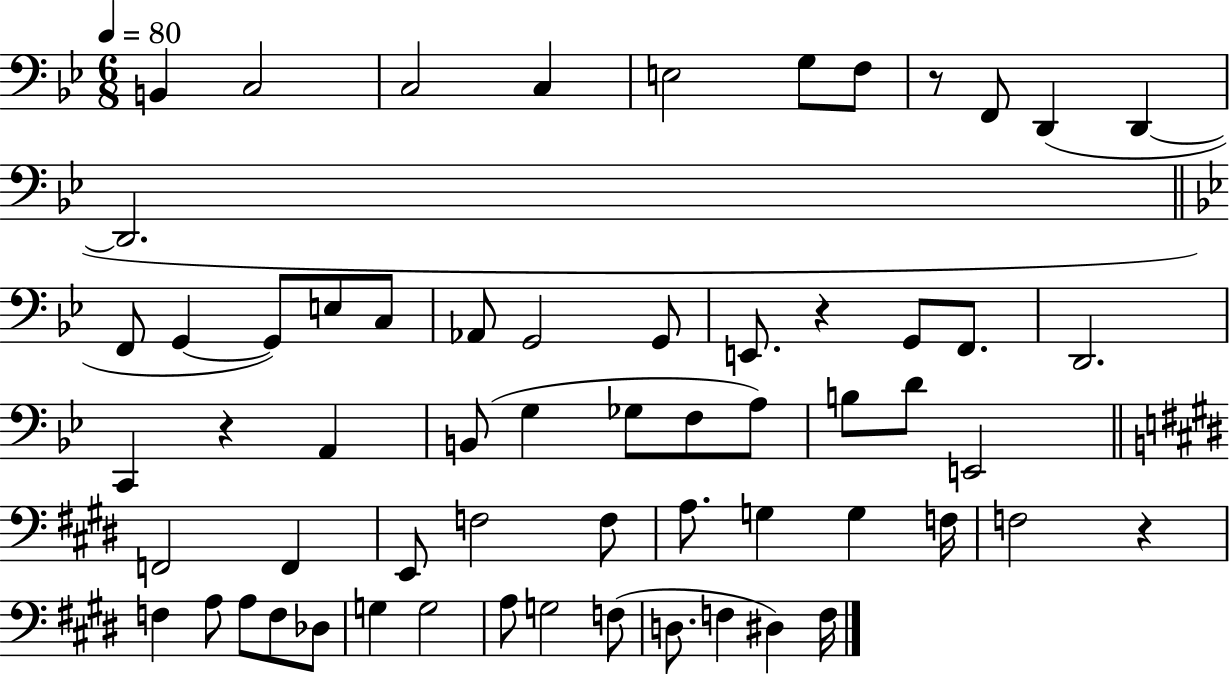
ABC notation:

X:1
T:
M:6/8
L:1/8
Q:1/4=80
K:Bb clef=bass
=B,,2 C,4 | C,4 C,2 | =E,4 G, F, | z F,, (D,,2 D,,2- |
D,,6 ||
K:Bb clef=bass
F,, G,,2- G,,) =E, C, | _A,, G,,4 G,, | =E,,3/2 z2 G,, F,,3/2 | D,,6 |
C,,2 z2 A,,2 | (=B,, G,2 _G, F, A,) | =B, D =E,,4 ||
K:E clef=bass
=F,,4 =F,,2 | E,, =F,4 =F, | A,3/2 =G,2 =G,2 =F,/2 | =F,4 z2 |
=F,2 A, A, =F, _D, | =G,2 =G,4 | A, =G,4 (=F, | =D,3/2 =F,2 ^D,2) =F,/2 |]